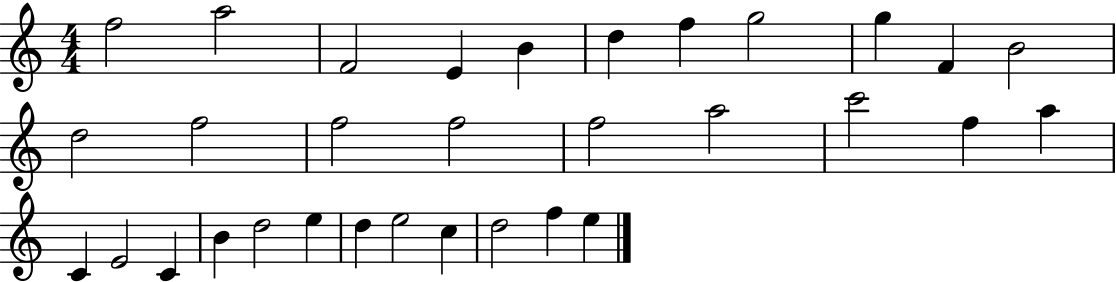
X:1
T:
M:4/4
L:1/8
K:C
f4 a4 | F4 E2 B2 | d2 f2 g4 | g2 F2 B4 |
d4 f4 | f4 f4 | f4 a4 | c'4 f2 a2 |
C2 E4 C2 | B2 d4 e2 | d2 e4 c2 | d4 f2 e2 |]